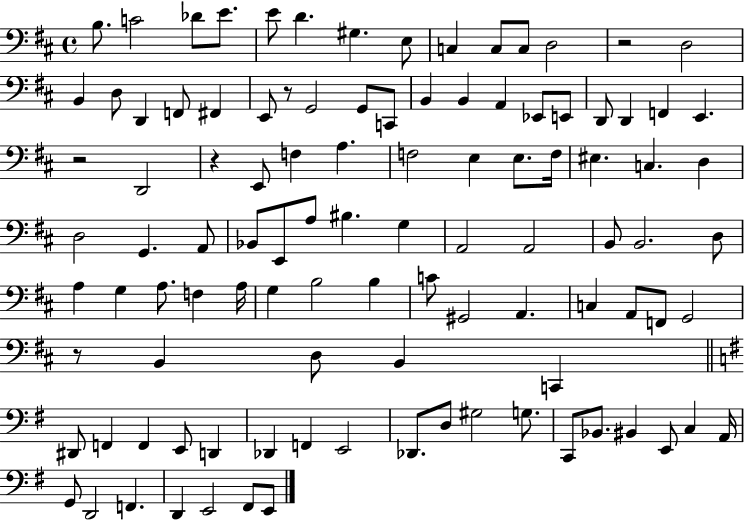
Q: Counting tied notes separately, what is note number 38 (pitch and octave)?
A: E3